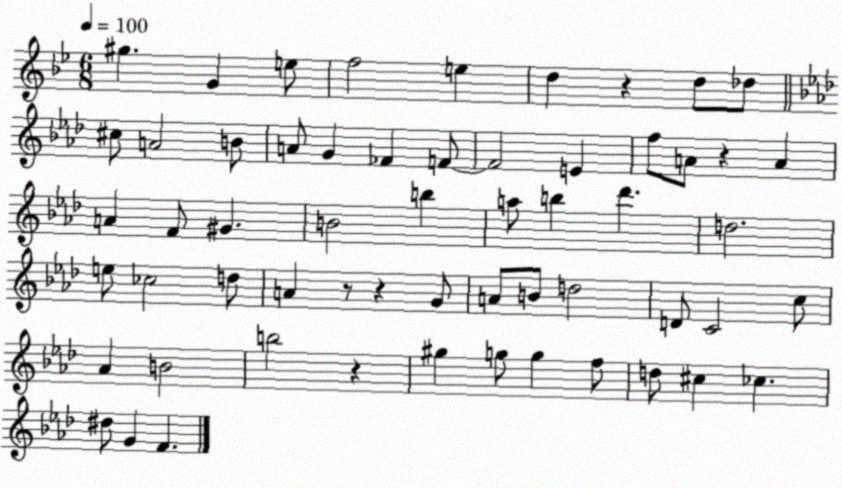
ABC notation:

X:1
T:
M:6/8
L:1/8
Q:1/4=100
K:Bb
^g3 =G2 =e | f4 =e2 | d2 z2 d _d ||
K:Fm
^c =A4 =B | =A G2 _F2 =F- | F4 =E2 | f =A z2 =A2 |
=A2 F ^G3 | =B4 =b2 | =a =b2 d'3 | =d6 |
=e _c4 =d | =A2 z z2 G | =A =B =d4 | =D C4 c |
A2 =B4 | =b4 z2 | ^g2 =g =g2 f | =d ^c2 _c3 |
^d G2 F3 |]